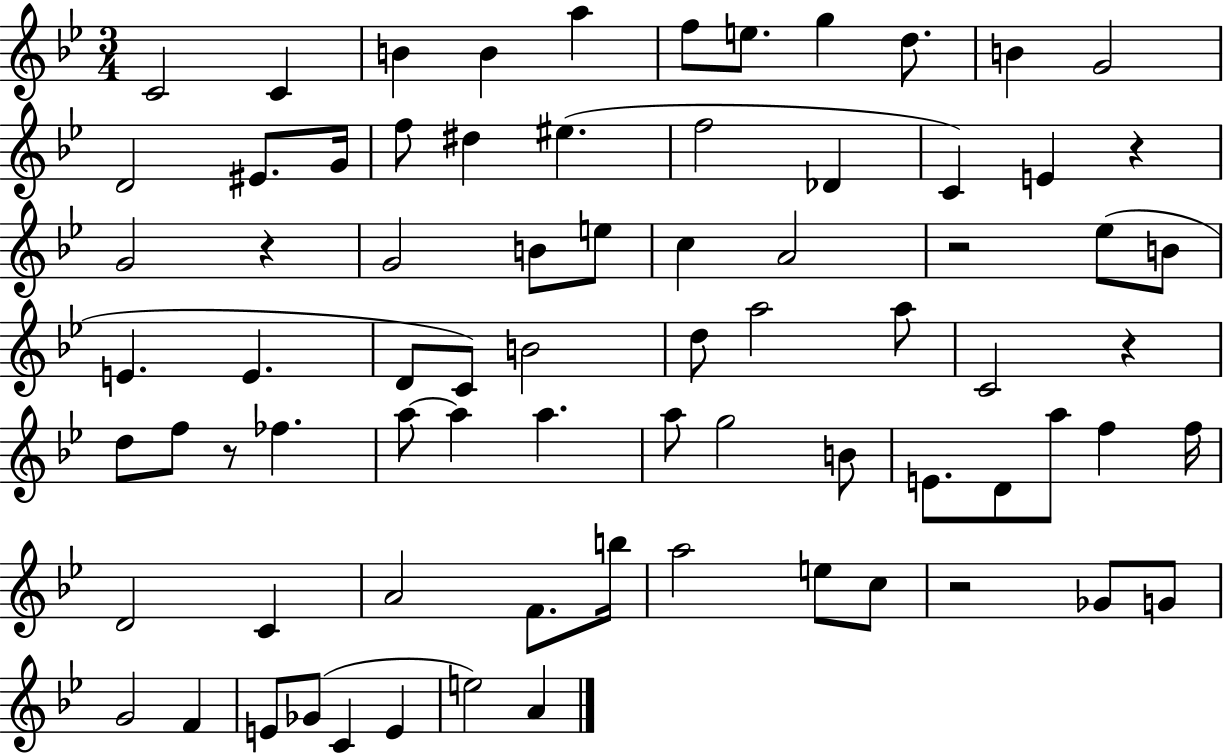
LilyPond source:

{
  \clef treble
  \numericTimeSignature
  \time 3/4
  \key bes \major
  c'2 c'4 | b'4 b'4 a''4 | f''8 e''8. g''4 d''8. | b'4 g'2 | \break d'2 eis'8. g'16 | f''8 dis''4 eis''4.( | f''2 des'4 | c'4) e'4 r4 | \break g'2 r4 | g'2 b'8 e''8 | c''4 a'2 | r2 ees''8( b'8 | \break e'4. e'4. | d'8 c'8) b'2 | d''8 a''2 a''8 | c'2 r4 | \break d''8 f''8 r8 fes''4. | a''8~ a''4 a''4. | a''8 g''2 b'8 | e'8. d'8 a''8 f''4 f''16 | \break d'2 c'4 | a'2 f'8. b''16 | a''2 e''8 c''8 | r2 ges'8 g'8 | \break g'2 f'4 | e'8 ges'8( c'4 e'4 | e''2) a'4 | \bar "|."
}